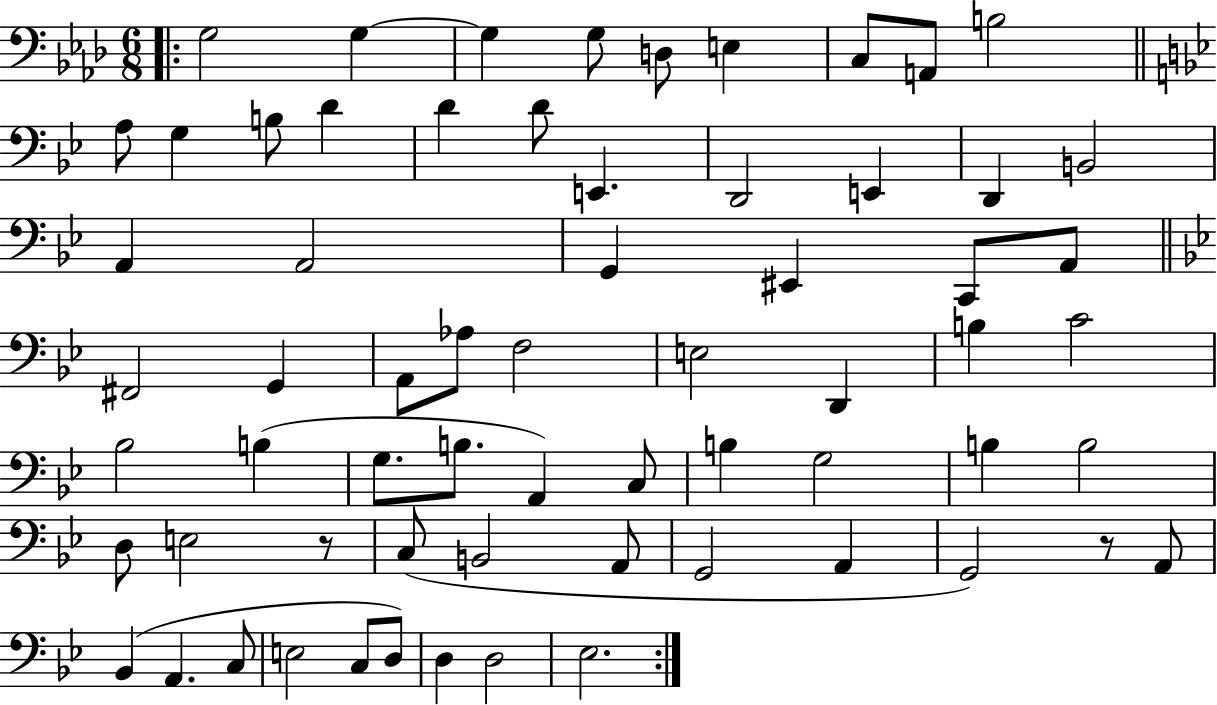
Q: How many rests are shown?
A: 2